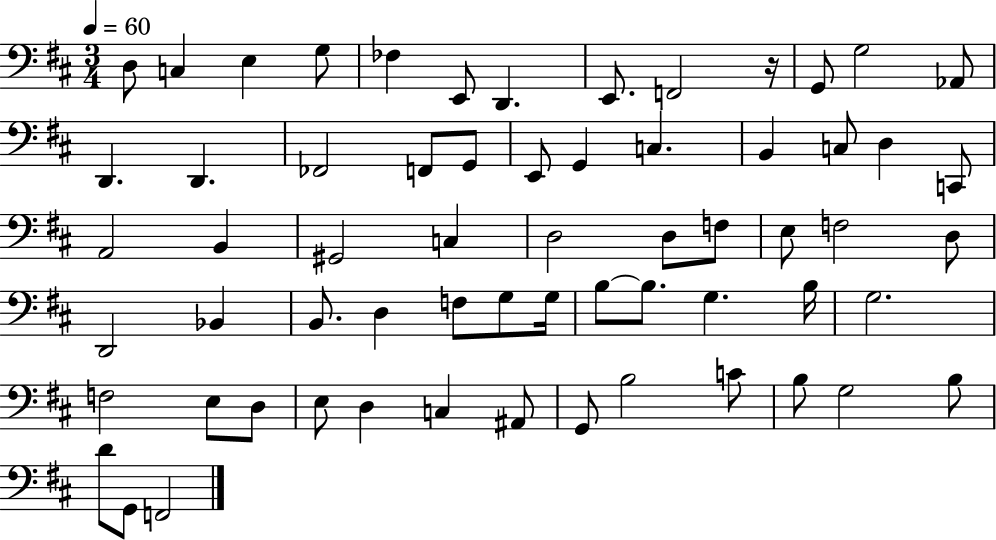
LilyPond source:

{
  \clef bass
  \numericTimeSignature
  \time 3/4
  \key d \major
  \tempo 4 = 60
  d8 c4 e4 g8 | fes4 e,8 d,4. | e,8. f,2 r16 | g,8 g2 aes,8 | \break d,4. d,4. | fes,2 f,8 g,8 | e,8 g,4 c4. | b,4 c8 d4 c,8 | \break a,2 b,4 | gis,2 c4 | d2 d8 f8 | e8 f2 d8 | \break d,2 bes,4 | b,8. d4 f8 g8 g16 | b8~ b8. g4. b16 | g2. | \break f2 e8 d8 | e8 d4 c4 ais,8 | g,8 b2 c'8 | b8 g2 b8 | \break d'8 g,8 f,2 | \bar "|."
}